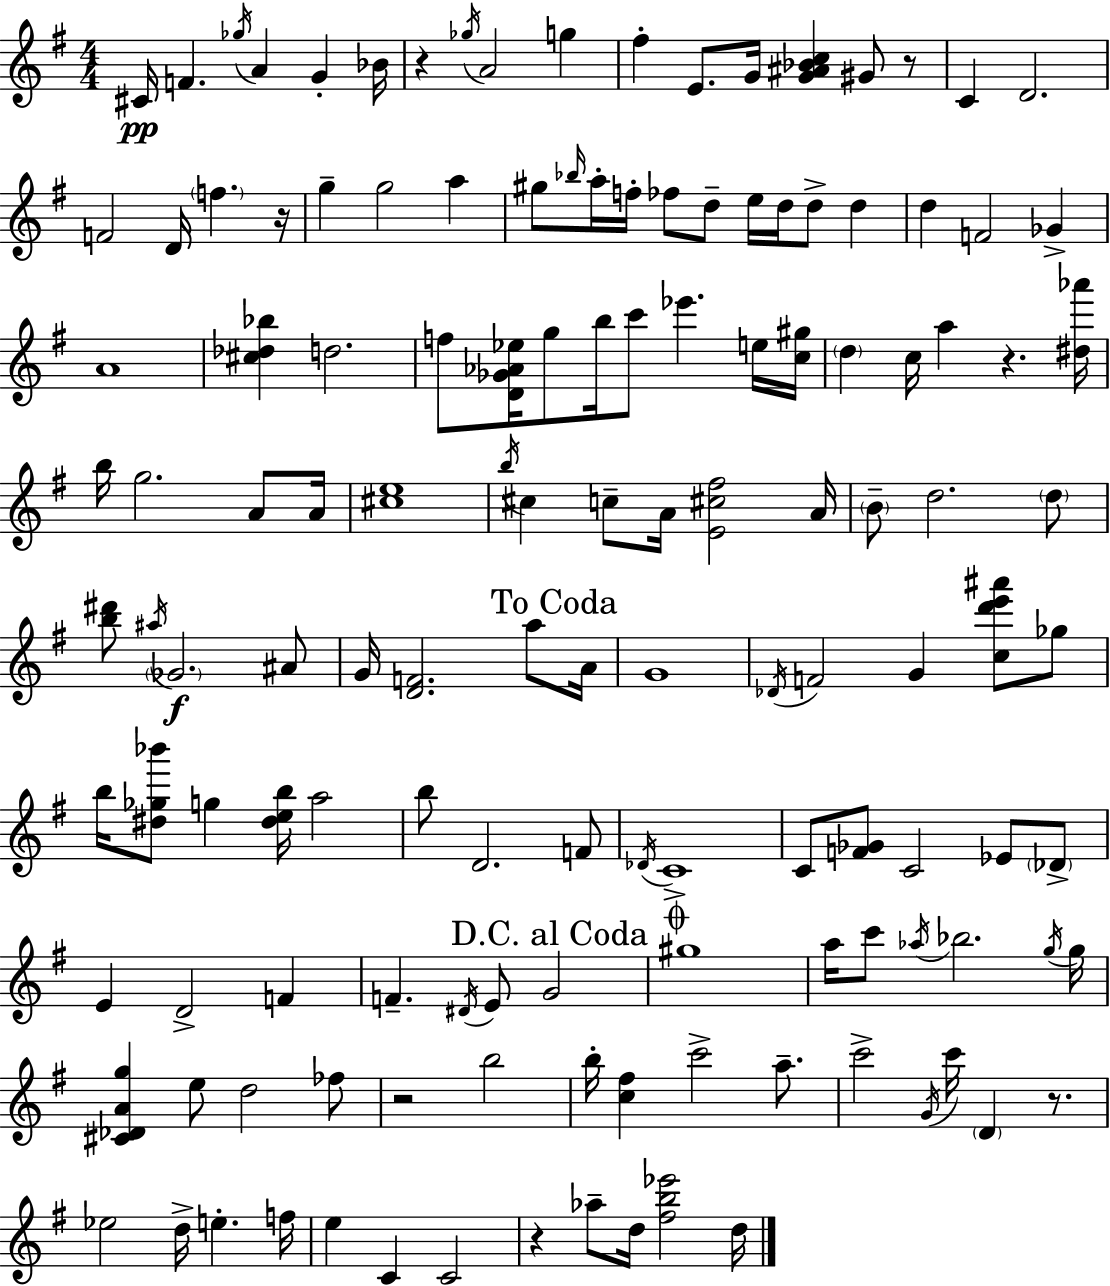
{
  \clef treble
  \numericTimeSignature
  \time 4/4
  \key e \minor
  cis'16\pp f'4. \acciaccatura { ges''16 } a'4 g'4-. bes'16 | r4 \acciaccatura { ges''16 } a'2 g''4 | fis''4-. e'8. g'16 <g' ais' bes' c''>4 gis'8 r8 | c'4 d'2. | \break f'2 d'16 \parenthesize f''4. r16 | g''4-- g''2 a''4 | gis''8 \grace { bes''16 } a''16-. f''16-. fes''8 d''8-- e''16 d''16 d''8-> d''4 | d''4 f'2 ges'4-> | \break a'1 | <cis'' des'' bes''>4 d''2. | f''8 <d' ges' aes' ees''>16 g''8 b''16 c'''8 ees'''4. e''16 <c'' gis''>16 | \parenthesize d''4 c''16 a''4 r4. <dis'' aes'''>16 | \break b''16 g''2. a'8 a'16 | <cis'' e''>1 | \acciaccatura { b''16 } cis''4 c''8-- a'16 <e' cis'' fis''>2 a'16 | \parenthesize b'8-- d''2. \parenthesize d''8 | \break <b'' dis'''>8 \acciaccatura { ais''16 }\f \parenthesize ges'2. ais'8 | g'16 <d' f'>2. a''8 a'16 | \once \override Score.RehearsalMark.break-visibility = #begin-of-line-invisible \once \override Score.RehearsalMark.self-alignment-X = #RIGHT \mark "To Coda" g'1 | \acciaccatura { des'16 } f'2 g'4 <c'' d''' e''' ais'''>8 ges''8 | \break b''16 <dis'' ges'' bes'''>8 g''4 <dis'' e'' b''>16 a''2 | b''8 d'2. f'8 | \acciaccatura { des'16 } c'1-> | c'8 <f' ges'>8 c'2 ees'8 \parenthesize des'8-> | \break e'4 d'2-> f'4 | f'4.-- \acciaccatura { dis'16 } e'8 g'2 | \once \override Score.RehearsalMark.break-visibility = #begin-of-line-invisible \once \override Score.RehearsalMark.self-alignment-X = #RIGHT \mark "D.C. al Coda" <>^\markup { \musicglyph "scripts.coda" } gis''1 | a''16 c'''8 \acciaccatura { aes''16 } bes''2. \acciaccatura { g''16 } g''16 | \break <cis' des' a' g''>4 e''8 d''2 fes''8 | r2 b''2 | b''16-. <c'' fis''>4 c'''2-> a''8.-- | c'''2-> \acciaccatura { g'16 } c'''16 \parenthesize d'4 r8. | \break ees''2 d''16-> e''4.-. f''16 | e''4 c'4 c'2 | r4 aes''8-- d''16 <fis'' b'' ees'''>2 d''16 | \bar "|."
}